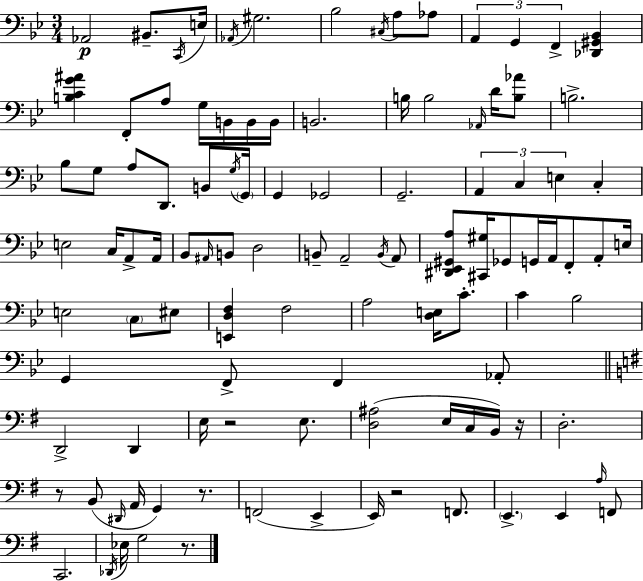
Ab2/h B#2/e. {C2/s} E3/s {Ab2/s} G#3/h. Bb3/h {C#3/s} A3/e Ab3/e 3(A2/q G2/q F2/q) [Db2,G#2,Bb2]/q [B3,C4,G4,A#4]/q F2/e A3/e G3/s B2/s B2/s B2/s B2/h. B3/s B3/h {Ab2/s} D4/s [B3,Ab4]/e B3/h. Bb3/e G3/e A3/e D2/e. B2/e {G3/s} G2/s G2/q Gb2/h G2/h. 3(A2/q C3/q E3/q) C3/q E3/h C3/s A2/e A2/s Bb2/e {A#2/s} B2/e D3/h B2/e A2/h {B2/s} A2/e [D#2,Eb2,G#2,A3]/e [C#2,G#3]/s Gb2/e G2/s A2/s F2/e A2/e E3/s E3/h C3/e E#3/e [E2,D3,F3]/q F3/h A3/h [D3,E3]/s C4/e. C4/q Bb3/h G2/q F2/e F2/q Ab2/e D2/h D2/q E3/s R/h E3/e. [D3,A#3]/h E3/s C3/s B2/s R/s D3/h. R/e B2/e {D#2/s} A2/s G2/q R/e. F2/h E2/q E2/s R/h F2/e. E2/q. E2/q {A3/s} F2/e C2/h. {Db2/s} Eb3/s G3/h R/e.